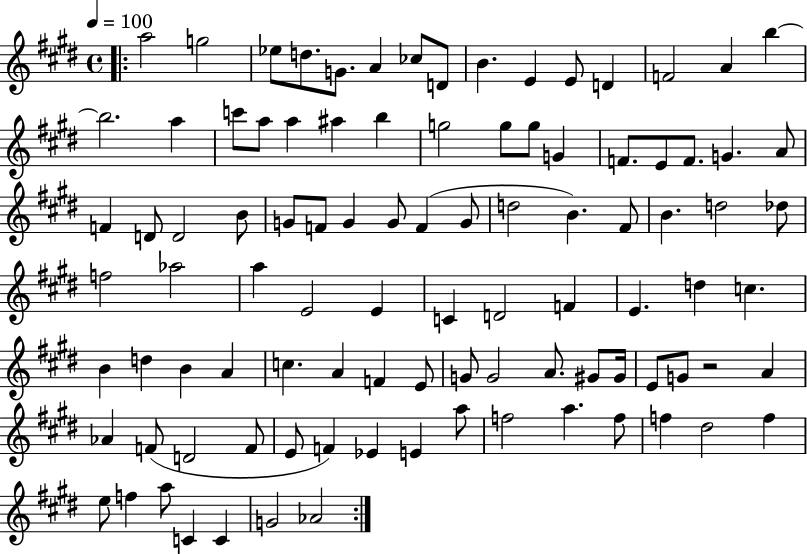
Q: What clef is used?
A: treble